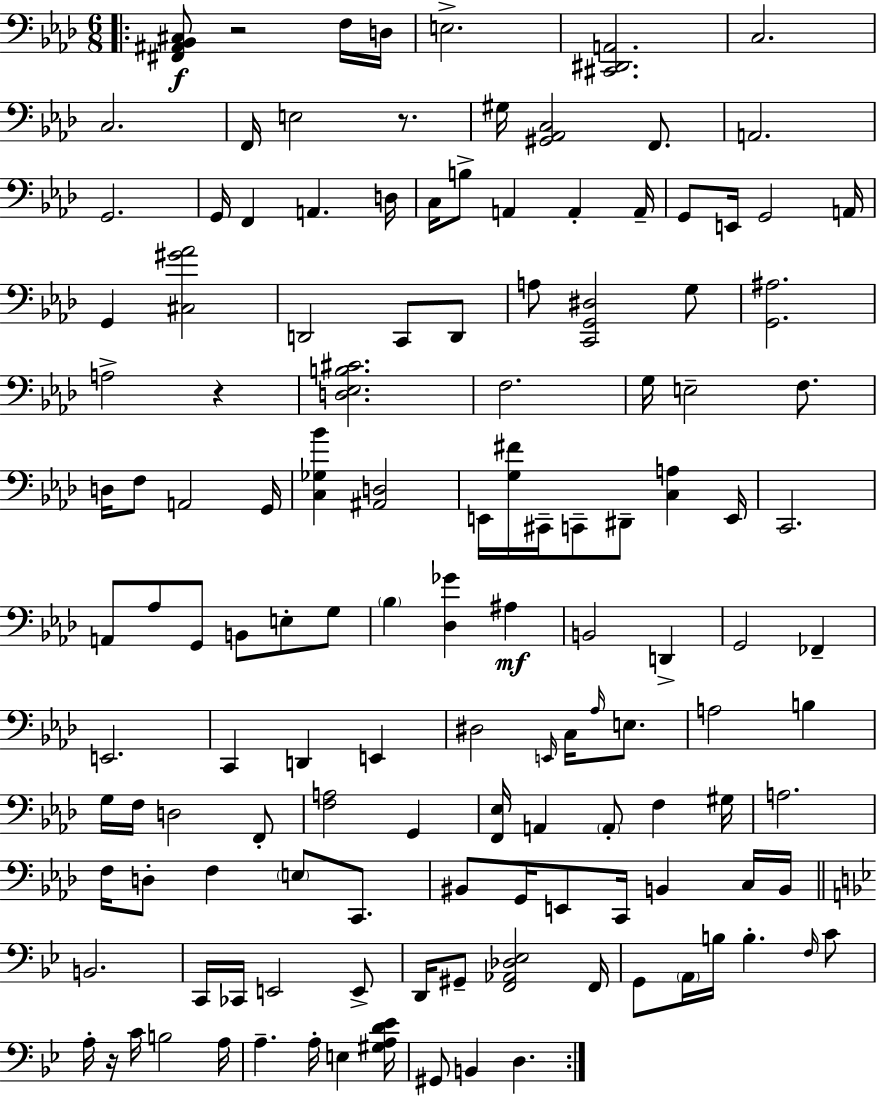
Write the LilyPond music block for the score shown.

{
  \clef bass
  \numericTimeSignature
  \time 6/8
  \key f \minor
  \repeat volta 2 { \bar ".|:" <fis, ais, bes, cis>8\f r2 f16 d16 | e2.-> | <cis, dis, a,>2. | c2. | \break c2. | f,16 e2 r8. | gis16 <gis, aes, c>2 f,8. | a,2. | \break g,2. | g,16 f,4 a,4. d16 | c16 b8-> a,4 a,4-. a,16-- | g,8 e,16 g,2 a,16 | \break g,4 <cis gis' aes'>2 | d,2 c,8 d,8 | a8 <c, g, dis>2 g8 | <g, ais>2. | \break a2-> r4 | <d ees b cis'>2. | f2. | g16 e2-- f8. | \break d16 f8 a,2 g,16 | <c ges bes'>4 <ais, d>2 | e,16 <g fis'>16 cis,16-- c,8-- dis,8-- <c a>4 e,16 | c,2. | \break a,8 aes8 g,8 b,8 e8-. g8 | \parenthesize bes4 <des ges'>4 ais4\mf | b,2 d,4-> | g,2 fes,4-- | \break e,2. | c,4 d,4 e,4 | dis2 \grace { e,16 } c16 \grace { aes16 } e8. | a2 b4 | \break g16 f16 d2 f,8-. | <f a>2 g,4 | <f, ees>16 a,4 \parenthesize a,8-. f4 gis16 | a2. | \break f16 d8-. f4 \parenthesize e8 c,8. | bis,8 g,16 e,8 c,16 b,4 c16 b,16 | \bar "||" \break \key g \minor b,2. | c,16 ces,16 e,2 e,8-> | d,16 gis,8-- <f, aes, des ees>2 f,16 | g,8 \parenthesize a,16 b16 b4.-. \grace { f16 } c'8 | \break a16-. r16 c'16 b2 a16 | a4.-- a16-. e4 <gis a d' ees'>16 | gis,8 b,4 d4. | }
}